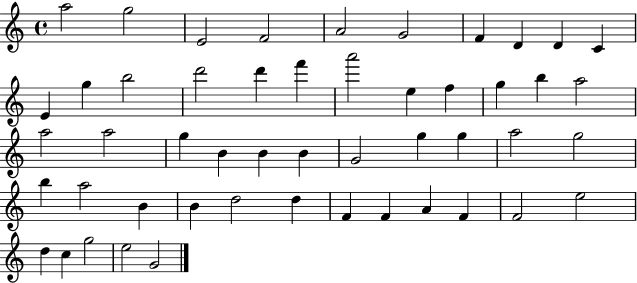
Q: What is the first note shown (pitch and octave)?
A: A5